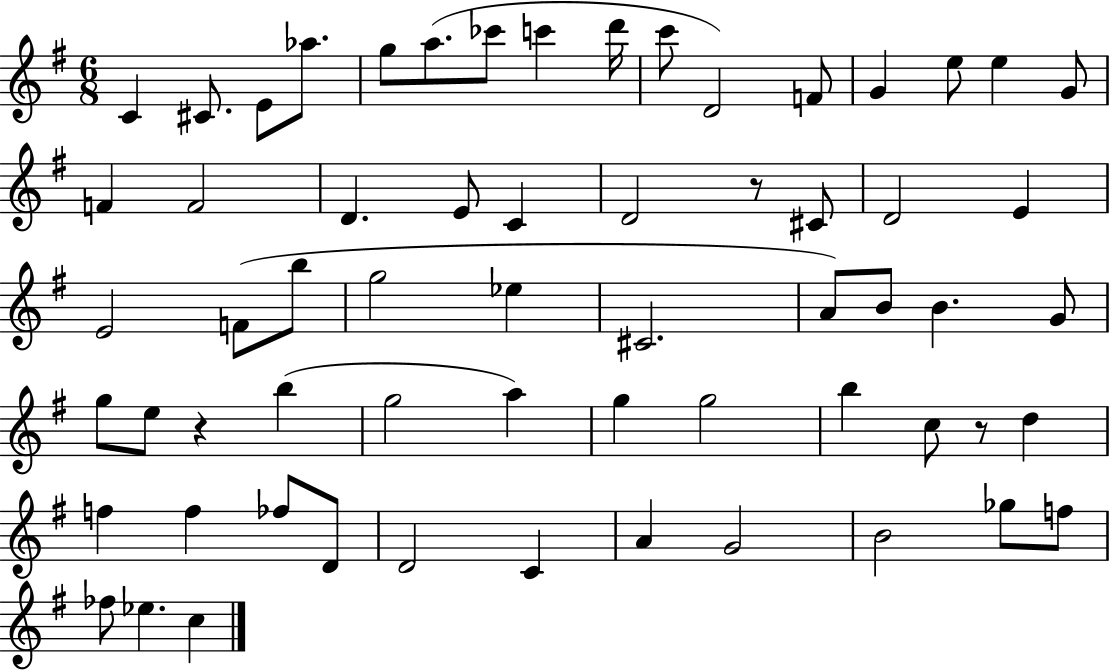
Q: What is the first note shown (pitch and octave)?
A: C4